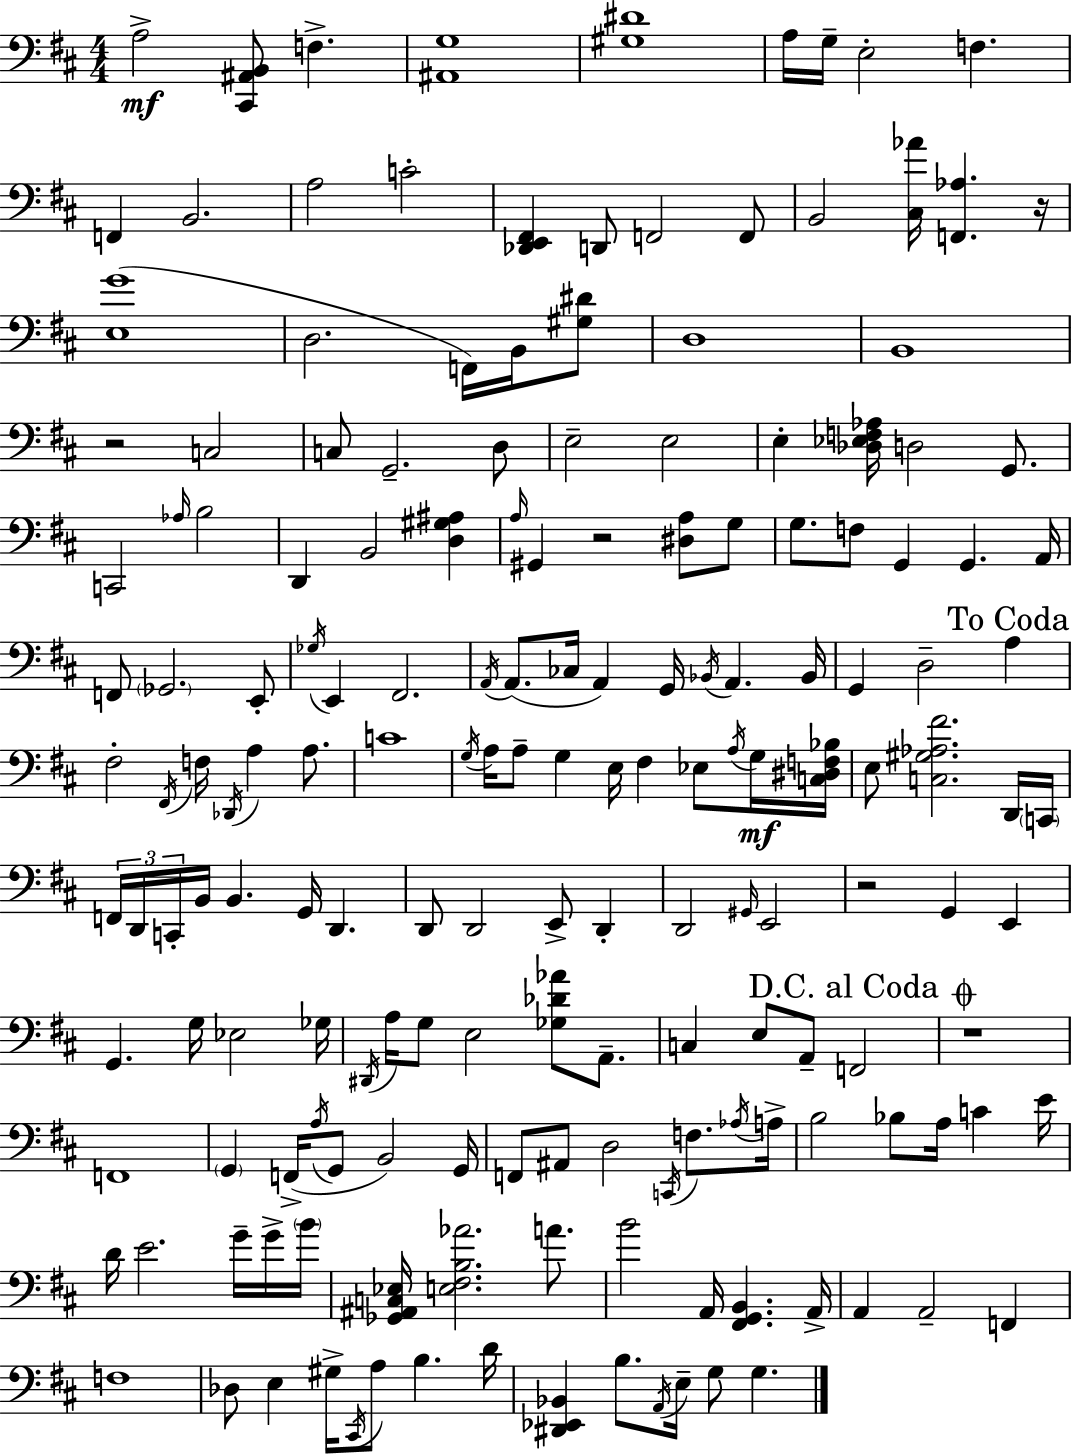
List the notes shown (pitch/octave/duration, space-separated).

A3/h [C#2,A#2,B2]/e F3/q. [A#2,G3]/w [G#3,D#4]/w A3/s G3/s E3/h F3/q. F2/q B2/h. A3/h C4/h [Db2,E2,F#2]/q D2/e F2/h F2/e B2/h [C#3,Ab4]/s [F2,Ab3]/q. R/s [E3,G4]/w D3/h. F2/s B2/s [G#3,D#4]/e D3/w B2/w R/h C3/h C3/e G2/h. D3/e E3/h E3/h E3/q [Db3,Eb3,F3,Ab3]/s D3/h G2/e. C2/h {Ab3/s} B3/h D2/q B2/h [D3,G#3,A#3]/q {A3/s} G#2/q R/h [D#3,A3]/e G3/e G3/e. F3/e G2/q G2/q. A2/s F2/e Gb2/h. E2/e {Gb3/s} E2/q F#2/h. {A2/s} A2/e. Cb3/s A2/q G2/s {Bb2/s} A2/q. Bb2/s G2/q D3/h A3/q F#3/h {F#2/s} F3/s {Db2/s} A3/q A3/e. C4/w {G3/s} A3/s A3/e G3/q E3/s F#3/q Eb3/e {A3/s} G3/s [C3,D#3,F3,Bb3]/s E3/e [C3,G#3,Ab3,F#4]/h. D2/s C2/s 3(F2/s D2/s C2/s) B2/s B2/q. G2/s D2/q. D2/e D2/h E2/e D2/q D2/h {G#2/s} E2/h R/h G2/q E2/q G2/q. G3/s Eb3/h Gb3/s {D#2/s} A3/s G3/e E3/h [Gb3,Db4,Ab4]/e A2/e. C3/q E3/e A2/e F2/h R/w F2/w G2/q F2/s {A3/s} G2/e B2/h G2/s F2/e A#2/e D3/h {C2/s} F3/e. {Ab3/s} A3/s B3/h Bb3/e A3/s C4/q E4/s D4/s E4/h. G4/s G4/s B4/s [Gb2,A#2,C3,Eb3]/s [E3,F#3,B3,Ab4]/h. A4/e. B4/h A2/s [F#2,G2,B2]/q. A2/s A2/q A2/h F2/q F3/w Db3/e E3/q G#3/s {C#2/s} A3/e B3/q. D4/s [D#2,Eb2,Bb2]/q B3/e. {A2/s} E3/s G3/e G3/q.